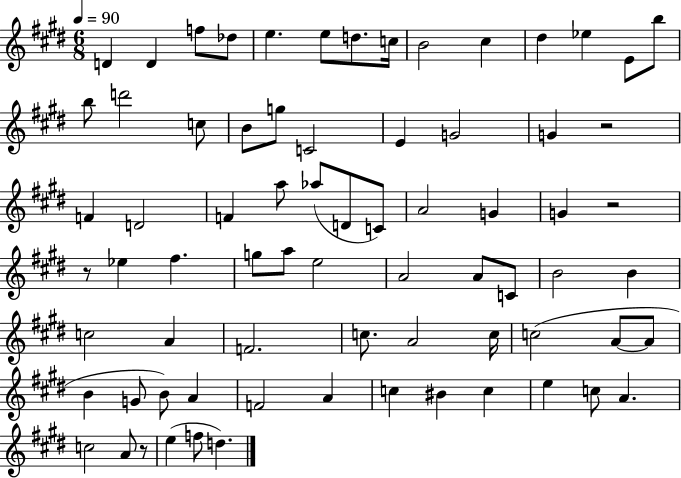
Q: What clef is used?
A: treble